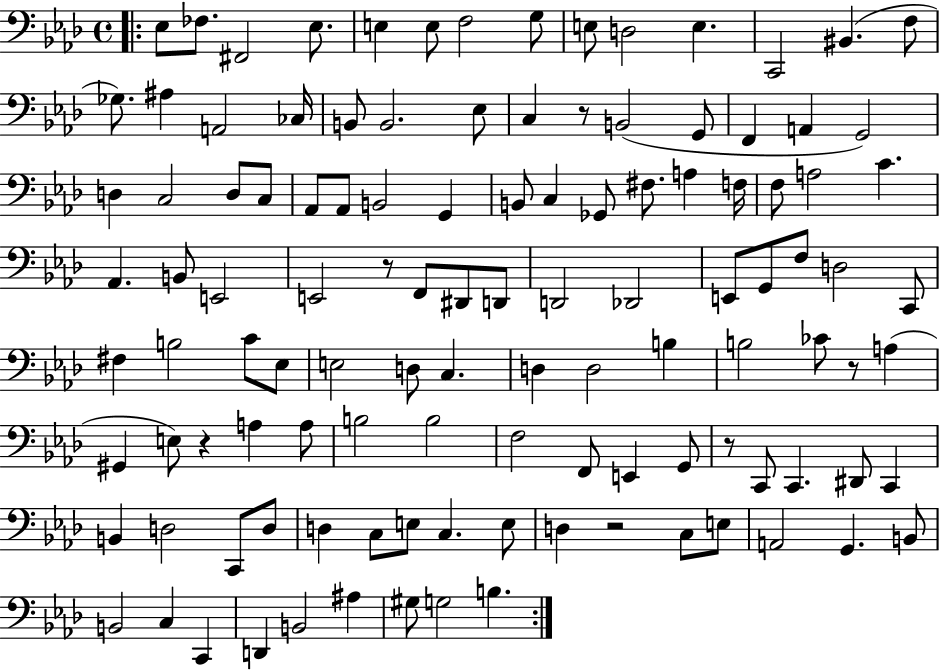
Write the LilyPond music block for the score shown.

{
  \clef bass
  \time 4/4
  \defaultTimeSignature
  \key aes \major
  \repeat volta 2 { \bar ".|:" ees8 fes8. fis,2 ees8. | e4 e8 f2 g8 | e8 d2 e4. | c,2 bis,4.( f8 | \break ges8.) ais4 a,2 ces16 | b,8 b,2. ees8 | c4 r8 b,2( g,8 | f,4 a,4 g,2) | \break d4 c2 d8 c8 | aes,8 aes,8 b,2 g,4 | b,8 c4 ges,8 fis8. a4 f16 | f8 a2 c'4. | \break aes,4. b,8 e,2 | e,2 r8 f,8 dis,8 d,8 | d,2 des,2 | e,8 g,8 f8 d2 c,8 | \break fis4 b2 c'8 ees8 | e2 d8 c4. | d4 d2 b4 | b2 ces'8 r8 a4( | \break gis,4 e8) r4 a4 a8 | b2 b2 | f2 f,8 e,4 g,8 | r8 c,8 c,4. dis,8 c,4 | \break b,4 d2 c,8 d8 | d4 c8 e8 c4. e8 | d4 r2 c8 e8 | a,2 g,4. b,8 | \break b,2 c4 c,4 | d,4 b,2 ais4 | gis8 g2 b4. | }
}